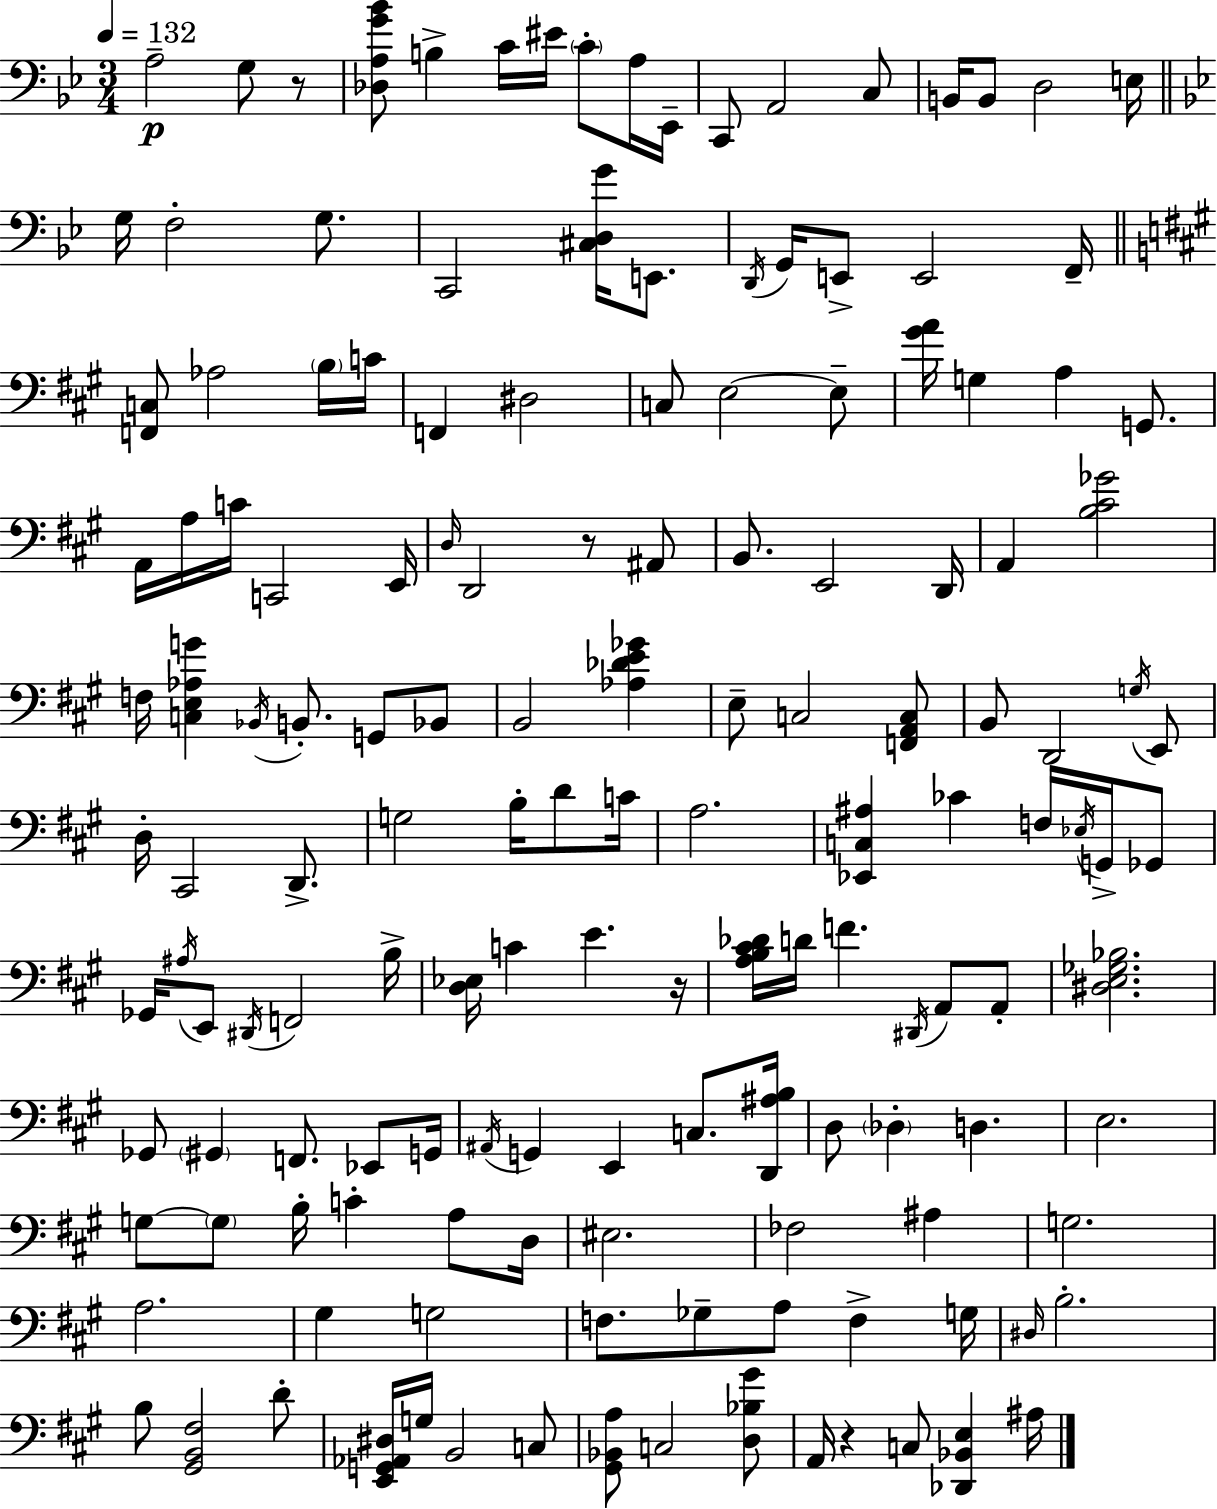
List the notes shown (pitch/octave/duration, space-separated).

A3/h G3/e R/e [Db3,A3,G4,Bb4]/e B3/q C4/s E#4/s C4/e A3/s Eb2/s C2/e A2/h C3/e B2/s B2/e D3/h E3/s G3/s F3/h G3/e. C2/h [C#3,D3,G4]/s E2/e. {D2/s} G2/s E2/e E2/h F2/s [F2,C3]/e Ab3/h B3/s C4/s F2/q D#3/h C3/e E3/h E3/e [G#4,A4]/s G3/q A3/q G2/e. A2/s A3/s C4/s C2/h E2/s {D3/s} D2/h R/e A#2/e B2/e. E2/h D2/s A2/q [B3,C#4,Gb4]/h F3/s [C3,E3,Ab3,G4]/q {Bb2/s} B2/e. G2/e Bb2/e B2/h [Ab3,Db4,E4,Gb4]/q E3/e C3/h [F2,A2,C3]/e B2/e D2/h {G3/s} E2/e D3/s C#2/h D2/e. G3/h B3/s D4/e C4/s A3/h. [Eb2,C3,A#3]/q Cb4/q F3/s {Eb3/s} G2/s Gb2/e Gb2/s {A#3/s} E2/e {D#2/s} F2/h B3/s [D3,Eb3]/s C4/q E4/q. R/s [A3,B3,C#4,Db4]/s D4/s F4/q. {D#2/s} A2/e A2/e [D#3,E3,Gb3,Bb3]/h. Gb2/e G#2/q F2/e. Eb2/e G2/s {A#2/s} G2/q E2/q C3/e. [D2,A#3,B3]/s D3/e Db3/q D3/q. E3/h. G3/e G3/e B3/s C4/q A3/e D3/s E#3/h. Fb3/h A#3/q G3/h. A3/h. G#3/q G3/h F3/e. Gb3/e A3/e F3/q G3/s {D#3/s} B3/h. B3/e [G#2,B2,F#3]/h D4/e [E2,G2,Ab2,D#3]/s G3/s B2/h C3/e [G#2,Bb2,A3]/e C3/h [D3,Bb3,G#4]/e A2/s R/q C3/e [Db2,Bb2,E3]/q A#3/s